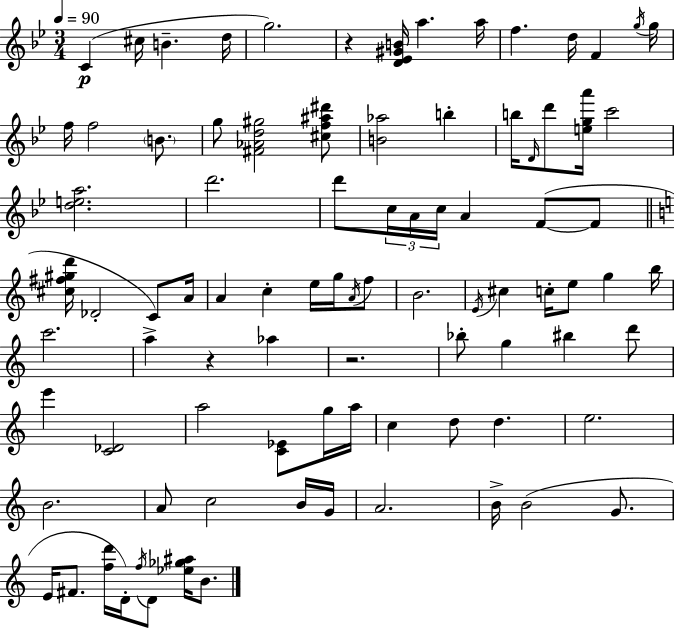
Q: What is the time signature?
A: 3/4